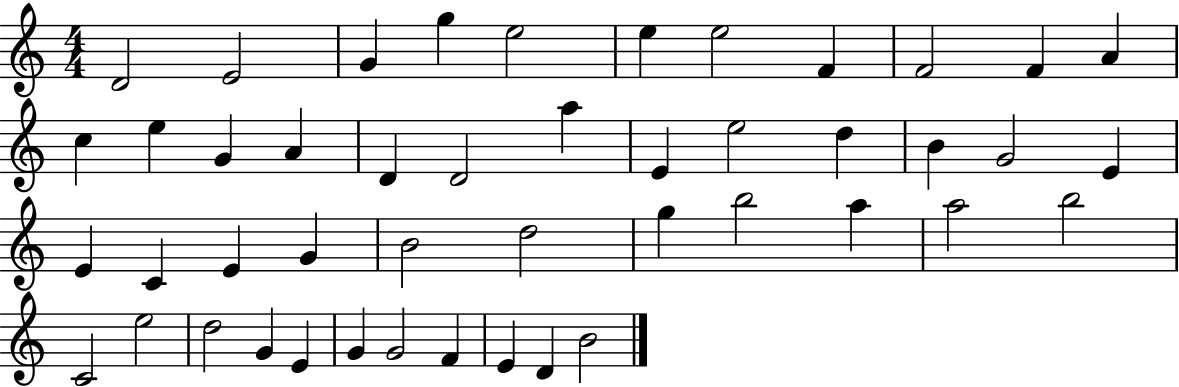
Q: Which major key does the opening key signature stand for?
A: C major